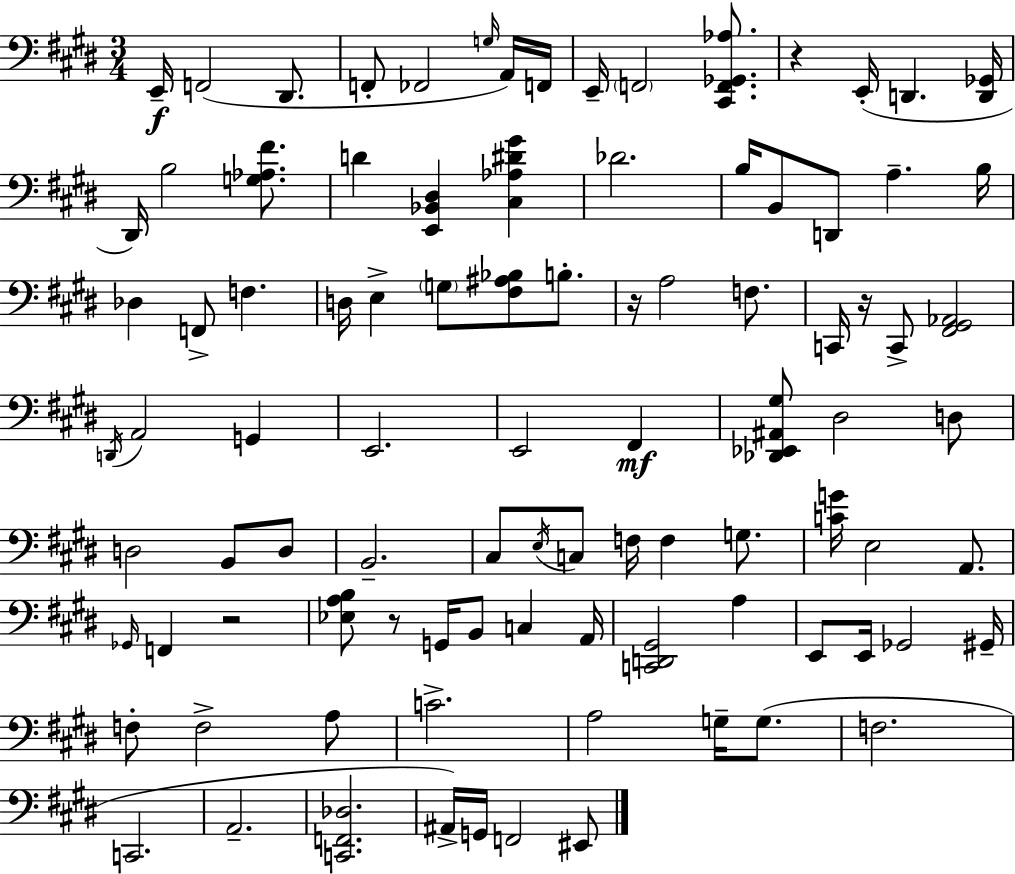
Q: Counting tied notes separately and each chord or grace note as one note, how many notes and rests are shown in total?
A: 94